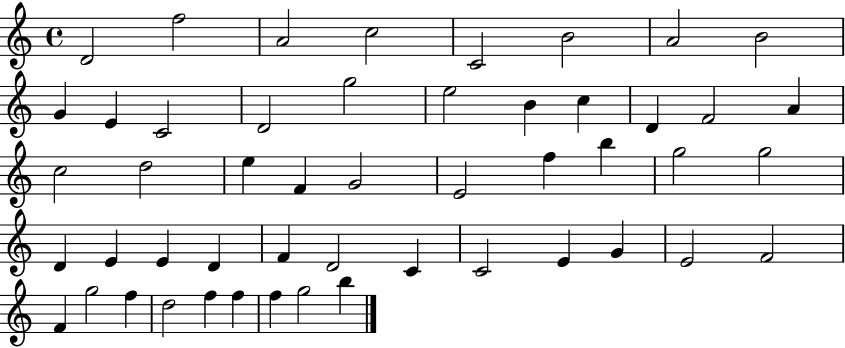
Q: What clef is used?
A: treble